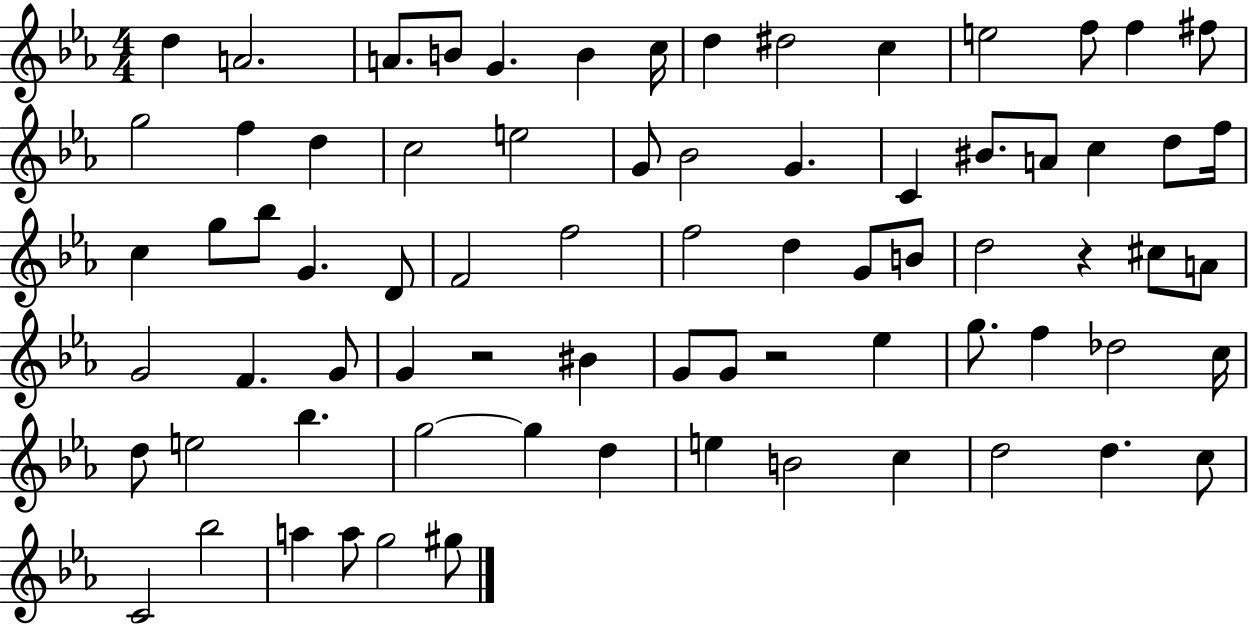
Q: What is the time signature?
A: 4/4